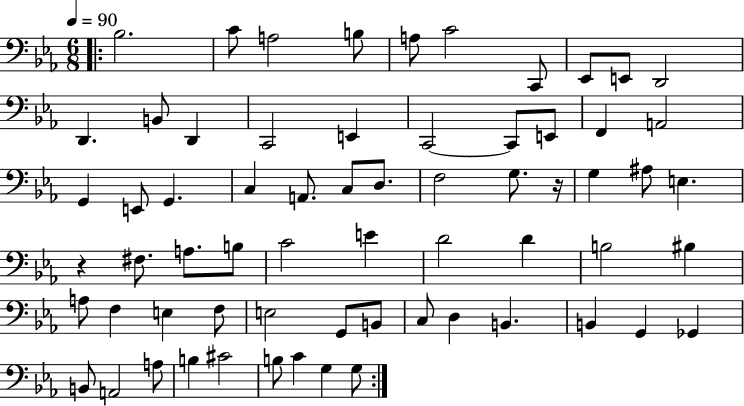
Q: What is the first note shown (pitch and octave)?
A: Bb3